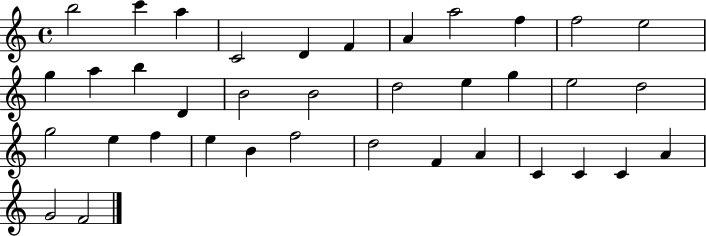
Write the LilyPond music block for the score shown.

{
  \clef treble
  \time 4/4
  \defaultTimeSignature
  \key c \major
  b''2 c'''4 a''4 | c'2 d'4 f'4 | a'4 a''2 f''4 | f''2 e''2 | \break g''4 a''4 b''4 d'4 | b'2 b'2 | d''2 e''4 g''4 | e''2 d''2 | \break g''2 e''4 f''4 | e''4 b'4 f''2 | d''2 f'4 a'4 | c'4 c'4 c'4 a'4 | \break g'2 f'2 | \bar "|."
}